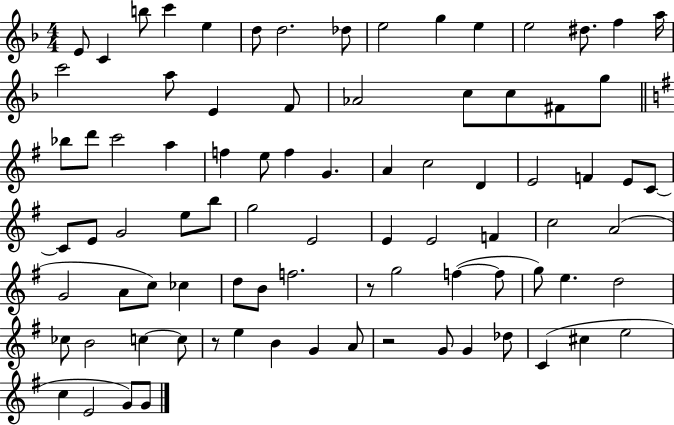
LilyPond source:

{
  \clef treble
  \numericTimeSignature
  \time 4/4
  \key f \major
  e'8 c'4 b''8 c'''4 e''4 | d''8 d''2. des''8 | e''2 g''4 e''4 | e''2 dis''8. f''4 a''16 | \break c'''2 a''8 e'4 f'8 | aes'2 c''8 c''8 fis'8 g''8 | \bar "||" \break \key g \major bes''8 d'''8 c'''2 a''4 | f''4 e''8 f''4 g'4. | a'4 c''2 d'4 | e'2 f'4 e'8 c'8~ | \break c'8 e'8 g'2 e''8 b''8 | g''2 e'2 | e'4 e'2 f'4 | c''2 a'2( | \break g'2 a'8 c''8) ces''4 | d''8 b'8 f''2. | r8 g''2 f''4~( f''8 | g''8) e''4. d''2 | \break ces''8 b'2 c''4~ c''8 | r8 e''4 b'4 g'4 a'8 | r2 g'8 g'4 des''8 | c'4( cis''4 e''2 | \break c''4 e'2 g'8) g'8 | \bar "|."
}